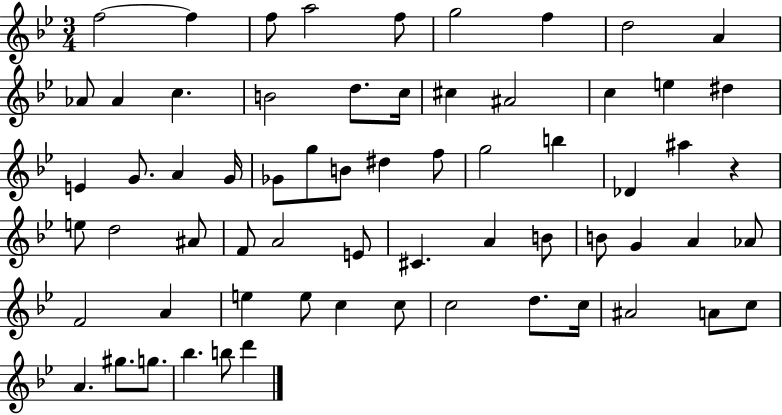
F5/h F5/q F5/e A5/h F5/e G5/h F5/q D5/h A4/q Ab4/e Ab4/q C5/q. B4/h D5/e. C5/s C#5/q A#4/h C5/q E5/q D#5/q E4/q G4/e. A4/q G4/s Gb4/e G5/e B4/e D#5/q F5/e G5/h B5/q Db4/q A#5/q R/q E5/e D5/h A#4/e F4/e A4/h E4/e C#4/q. A4/q B4/e B4/e G4/q A4/q Ab4/e F4/h A4/q E5/q E5/e C5/q C5/e C5/h D5/e. C5/s A#4/h A4/e C5/e A4/q. G#5/e. G5/e. Bb5/q. B5/e D6/q